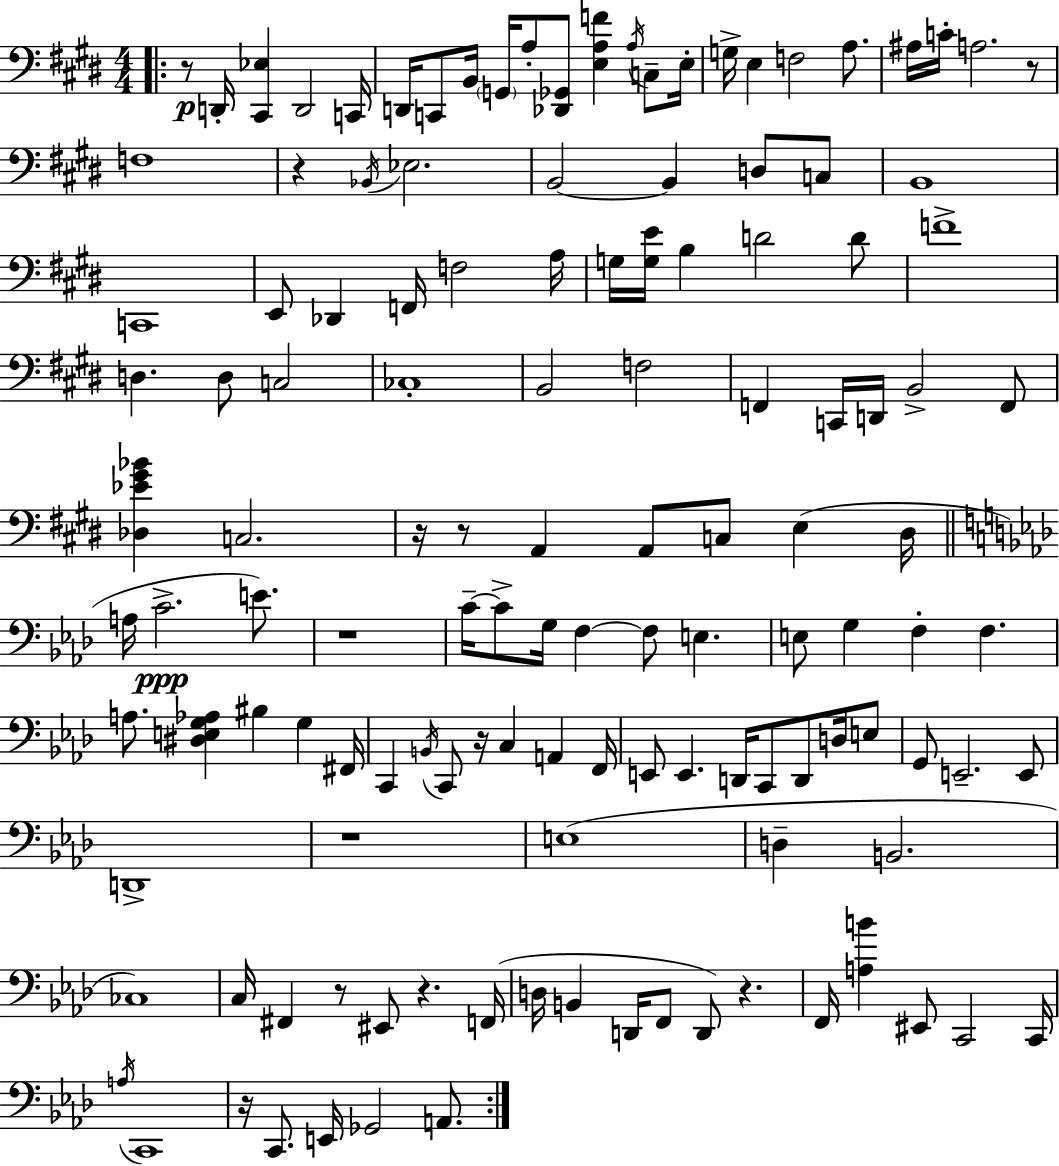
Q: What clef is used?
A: bass